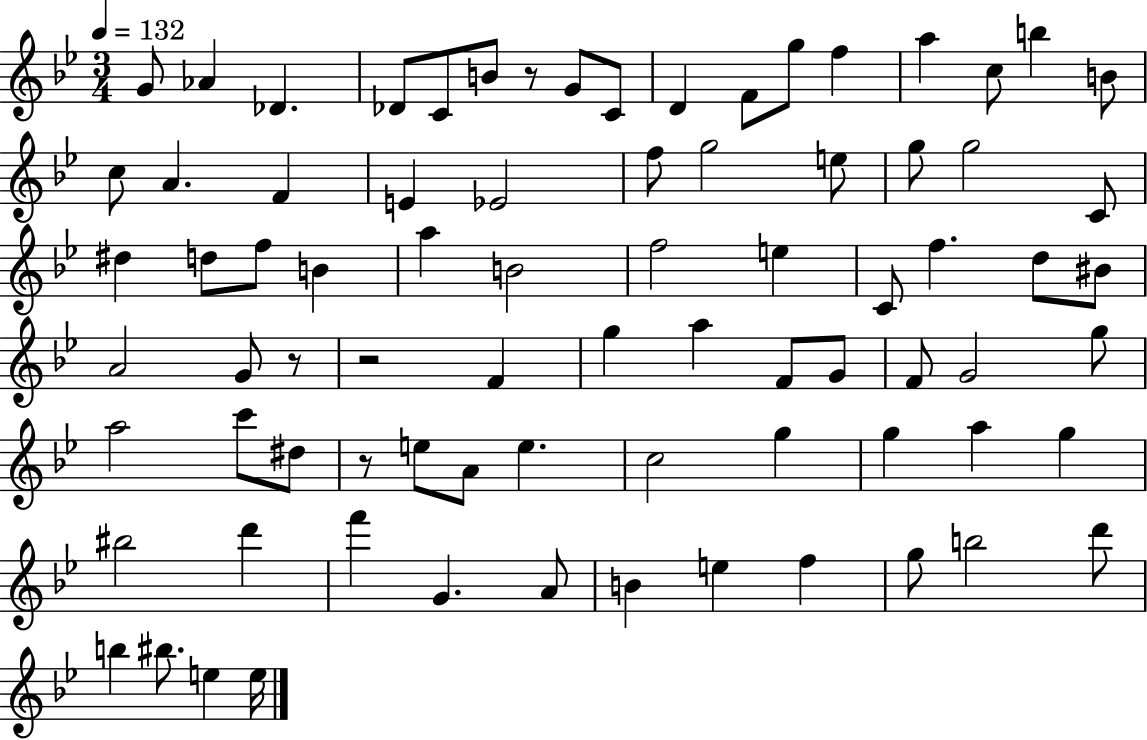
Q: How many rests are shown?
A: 4